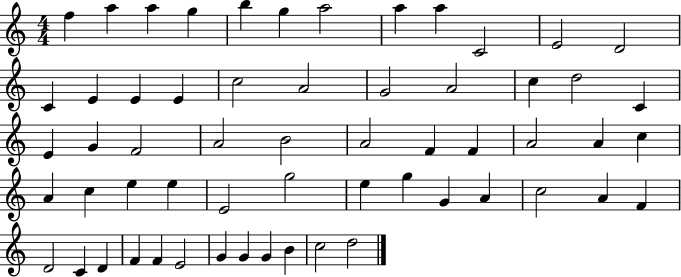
X:1
T:
M:4/4
L:1/8
K:C
f2 a2 a2 g2 | b2 g2 a4 | a2 a2 C4 | E4 D4 |
C2 E2 E2 E2 | c4 A4 | G4 A4 | c2 d4 C2 |
E2 G2 F4 | A4 B4 | A4 F2 F2 | A4 A2 c2 |
A2 c2 e2 e2 | E4 g4 | e2 g2 G2 A2 | c4 A2 F2 |
D4 C2 D2 | F2 F2 E4 | G2 G2 G2 B2 | c4 d4 |]